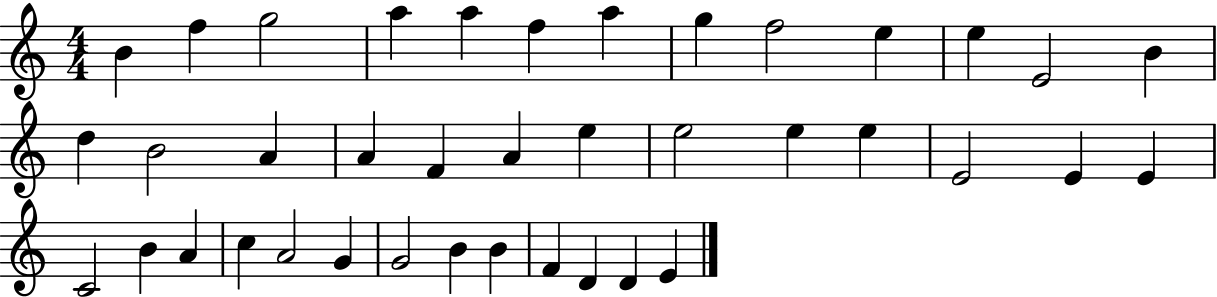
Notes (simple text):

B4/q F5/q G5/h A5/q A5/q F5/q A5/q G5/q F5/h E5/q E5/q E4/h B4/q D5/q B4/h A4/q A4/q F4/q A4/q E5/q E5/h E5/q E5/q E4/h E4/q E4/q C4/h B4/q A4/q C5/q A4/h G4/q G4/h B4/q B4/q F4/q D4/q D4/q E4/q